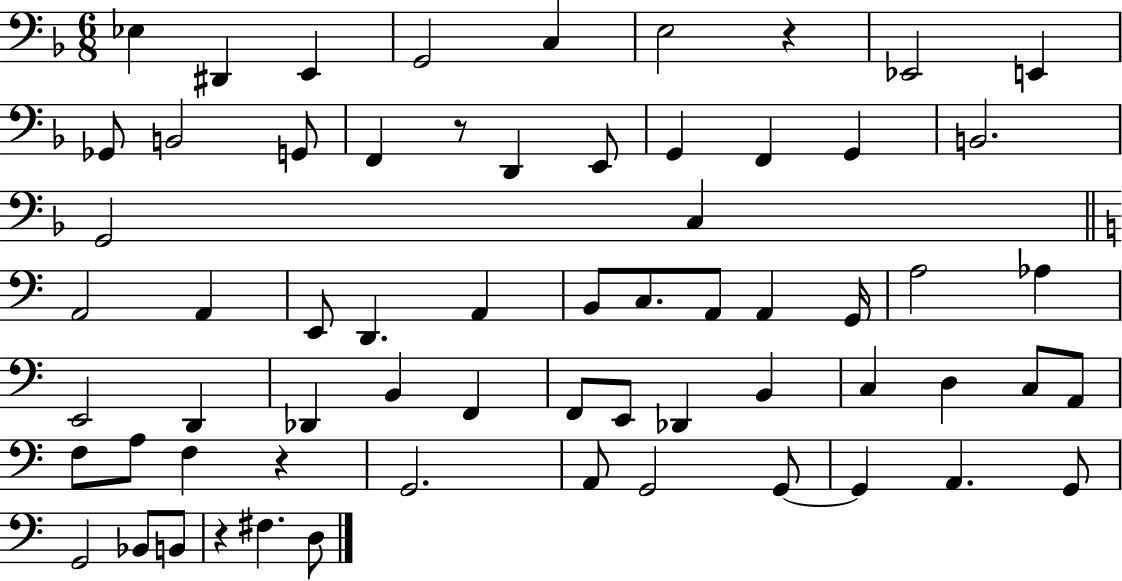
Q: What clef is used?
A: bass